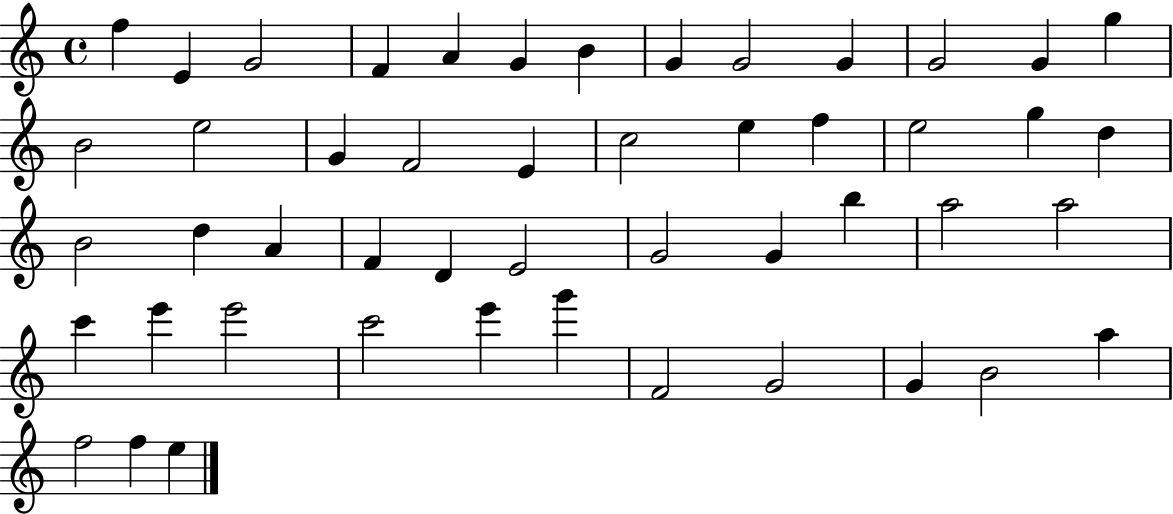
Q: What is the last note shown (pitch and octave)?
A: E5